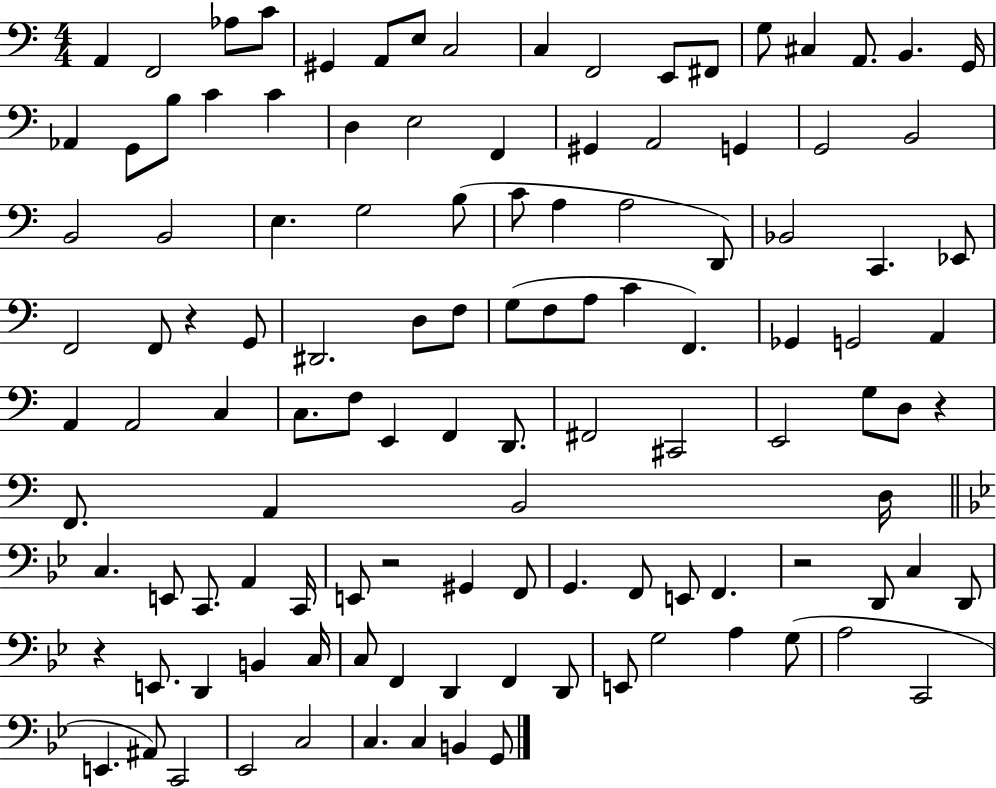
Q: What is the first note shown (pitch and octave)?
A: A2